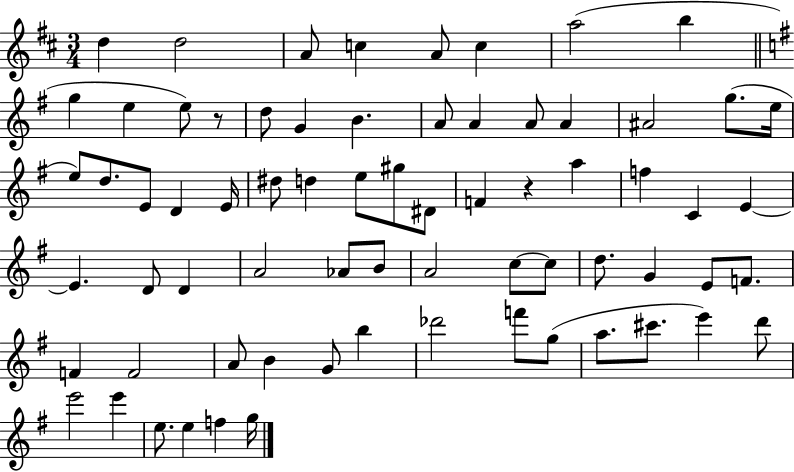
D5/q D5/h A4/e C5/q A4/e C5/q A5/h B5/q G5/q E5/q E5/e R/e D5/e G4/q B4/q. A4/e A4/q A4/e A4/q A#4/h G5/e. E5/s E5/e D5/e. E4/e D4/q E4/s D#5/e D5/q E5/e G#5/e D#4/e F4/q R/q A5/q F5/q C4/q E4/q E4/q. D4/e D4/q A4/h Ab4/e B4/e A4/h C5/e C5/e D5/e. G4/q E4/e F4/e. F4/q F4/h A4/e B4/q G4/e B5/q Db6/h F6/e G5/e A5/e. C#6/e. E6/q D6/e E6/h E6/q E5/e. E5/q F5/q G5/s